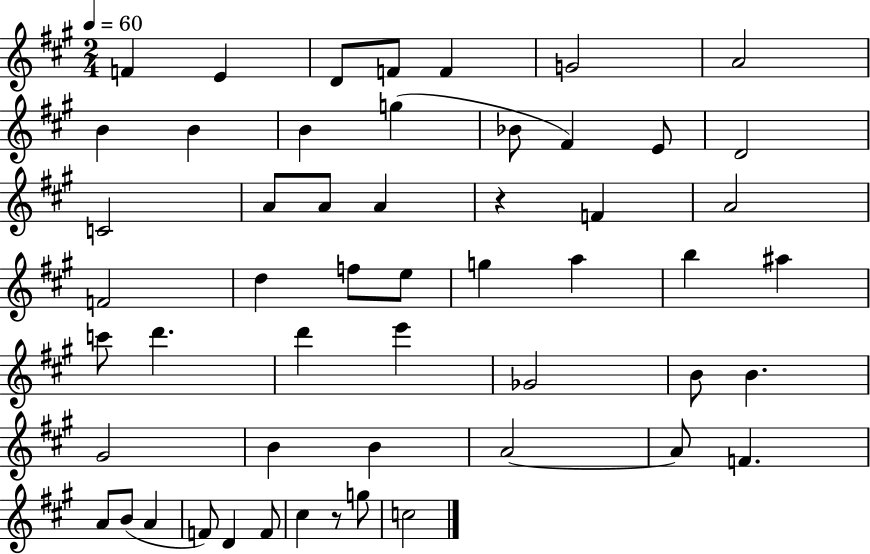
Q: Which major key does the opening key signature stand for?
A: A major